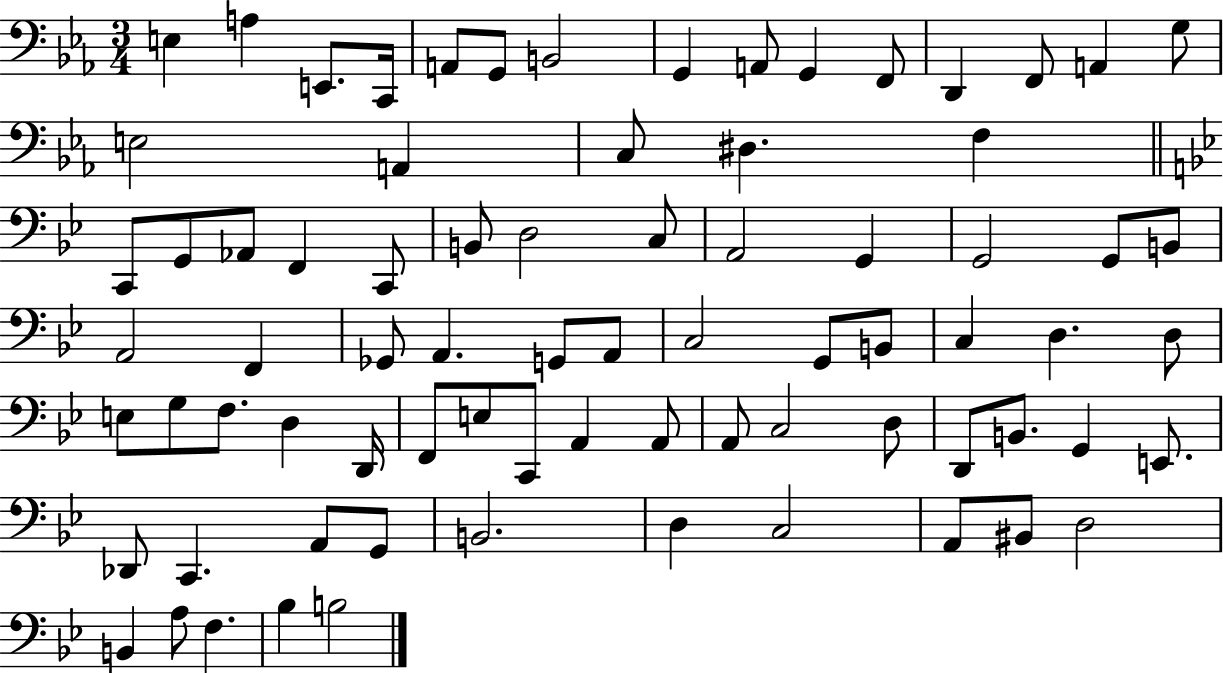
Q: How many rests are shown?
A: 0